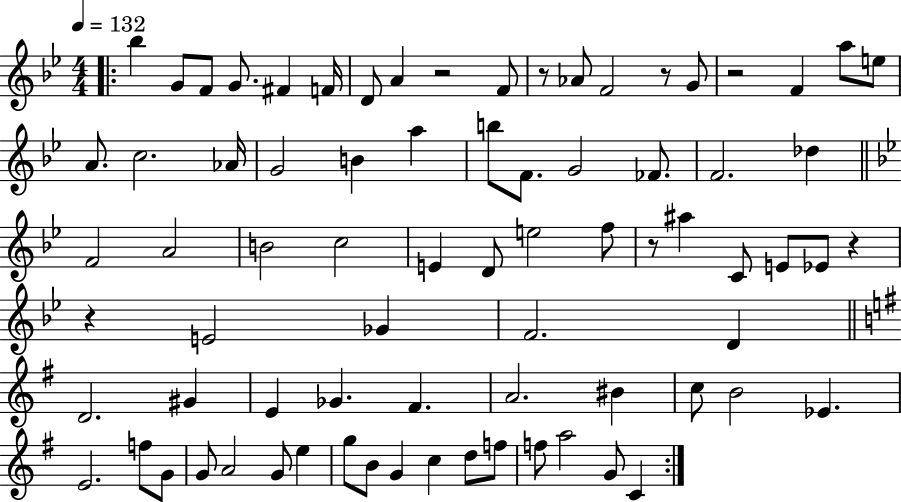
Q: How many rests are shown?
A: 7